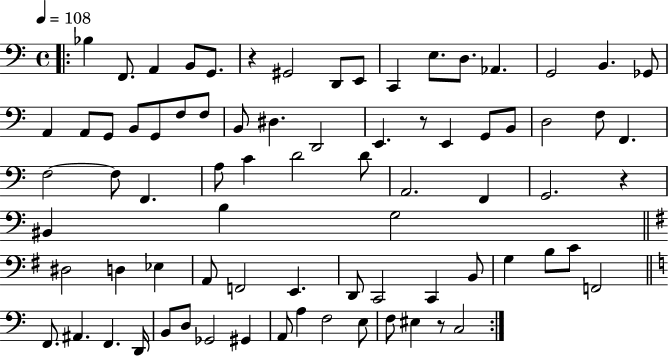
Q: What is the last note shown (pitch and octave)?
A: C3